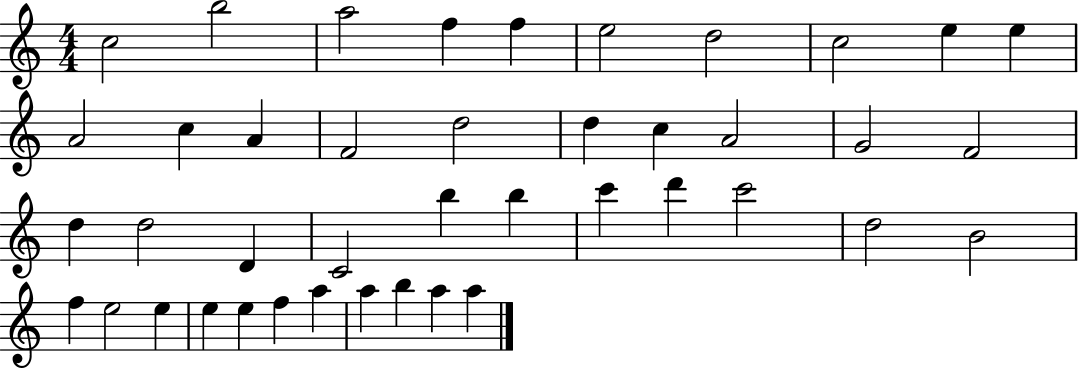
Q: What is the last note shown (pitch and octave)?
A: A5